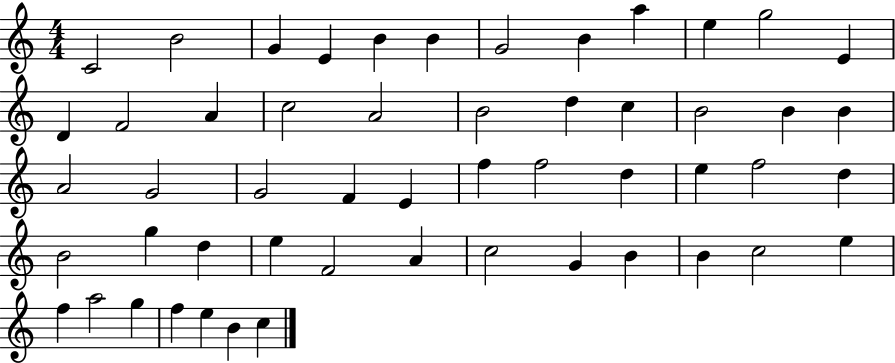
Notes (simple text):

C4/h B4/h G4/q E4/q B4/q B4/q G4/h B4/q A5/q E5/q G5/h E4/q D4/q F4/h A4/q C5/h A4/h B4/h D5/q C5/q B4/h B4/q B4/q A4/h G4/h G4/h F4/q E4/q F5/q F5/h D5/q E5/q F5/h D5/q B4/h G5/q D5/q E5/q F4/h A4/q C5/h G4/q B4/q B4/q C5/h E5/q F5/q A5/h G5/q F5/q E5/q B4/q C5/q